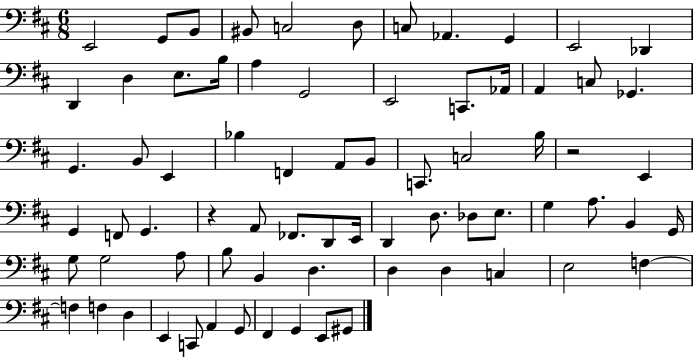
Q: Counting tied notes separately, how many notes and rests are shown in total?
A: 73